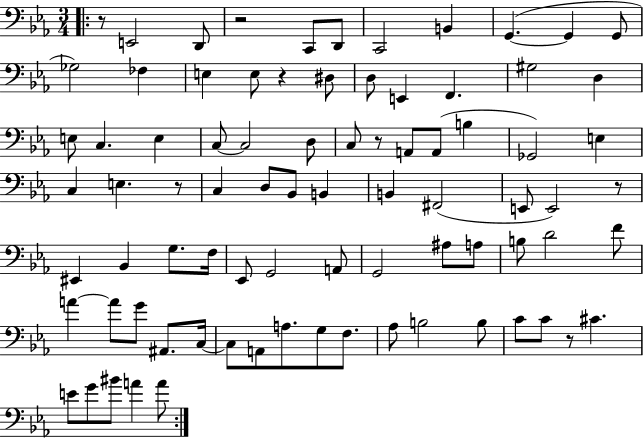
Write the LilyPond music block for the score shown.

{
  \clef bass
  \numericTimeSignature
  \time 3/4
  \key ees \major
  \repeat volta 2 { \bar ".|:" r8 e,2 d,8 | r2 c,8 d,8 | c,2 b,4 | g,4.~( g,4 g,8 | \break ges2) fes4 | e4 e8 r4 dis8 | d8 e,4 f,4. | gis2 d4 | \break e8 c4. e4 | c8~ c2 d8 | c8 r8 a,8 a,8( b4 | ges,2) e4 | \break c4 e4. r8 | c4 d8 bes,8 b,4 | b,4 fis,2( | e,8 e,2) r8 | \break eis,4 bes,4 g8. f16 | ees,8 g,2 a,8 | g,2 ais8 a8 | b8 d'2 f'8 | \break a'4~ a'8 g'8 ais,8. c16~ | c8 a,8 a8. g8 f8. | aes8 b2 b8 | c'8 c'8 r8 cis'4. | \break e'8 g'8 bis'8 a'4 a'8 | }
}